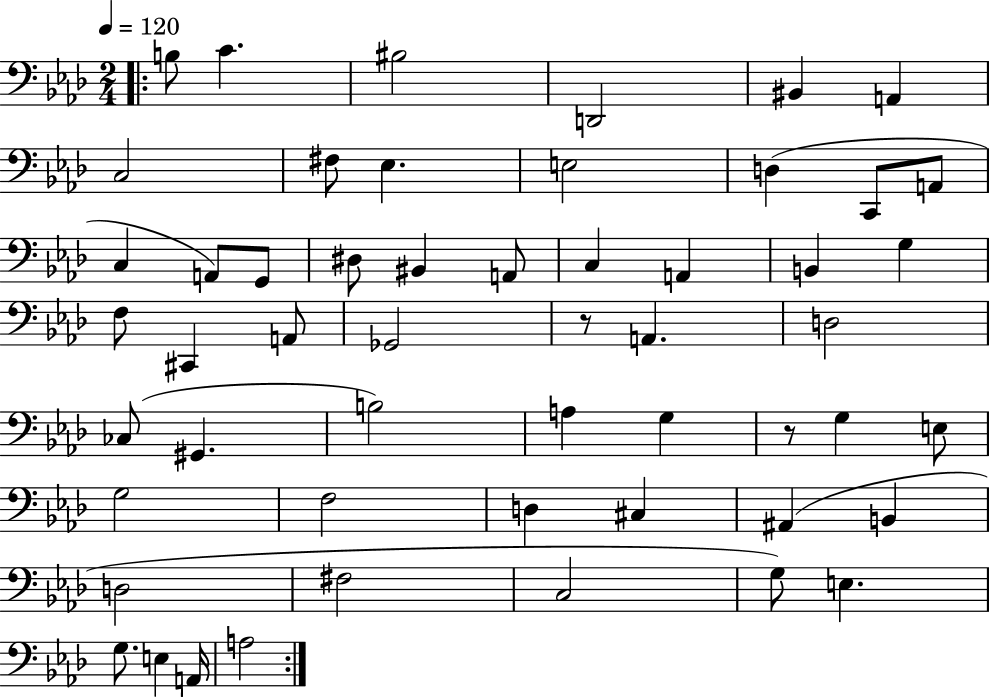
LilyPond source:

{
  \clef bass
  \numericTimeSignature
  \time 2/4
  \key aes \major
  \tempo 4 = 120
  \repeat volta 2 { \bar ".|:" b8 c'4. | bis2 | d,2 | bis,4 a,4 | \break c2 | fis8 ees4. | e2 | d4( c,8 a,8 | \break c4 a,8) g,8 | dis8 bis,4 a,8 | c4 a,4 | b,4 g4 | \break f8 cis,4 a,8 | ges,2 | r8 a,4. | d2 | \break ces8( gis,4. | b2) | a4 g4 | r8 g4 e8 | \break g2 | f2 | d4 cis4 | ais,4( b,4 | \break d2 | fis2 | c2 | g8) e4. | \break g8. e4 a,16 | a2 | }
}